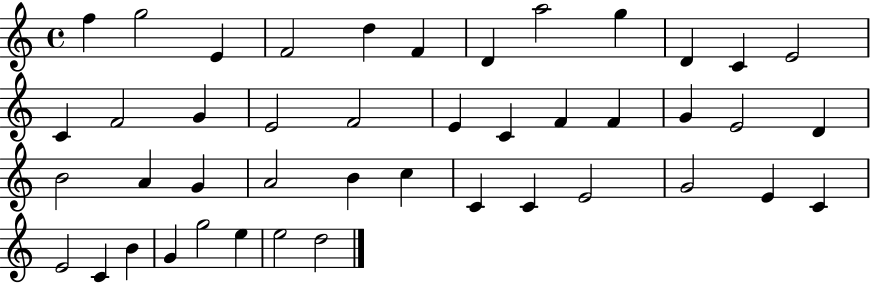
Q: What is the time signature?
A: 4/4